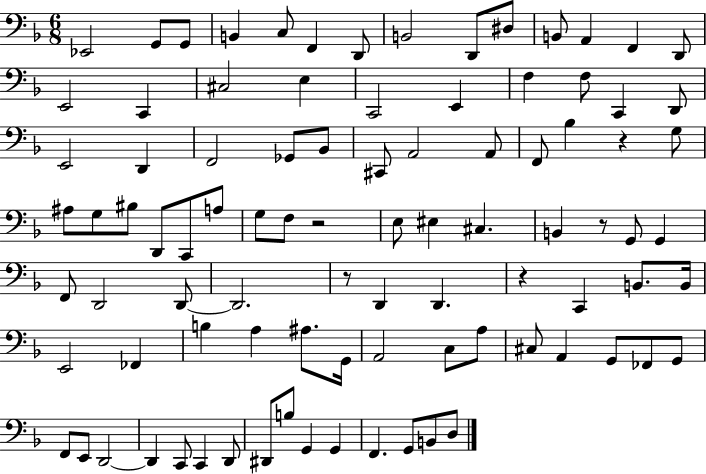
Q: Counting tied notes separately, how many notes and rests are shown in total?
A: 92